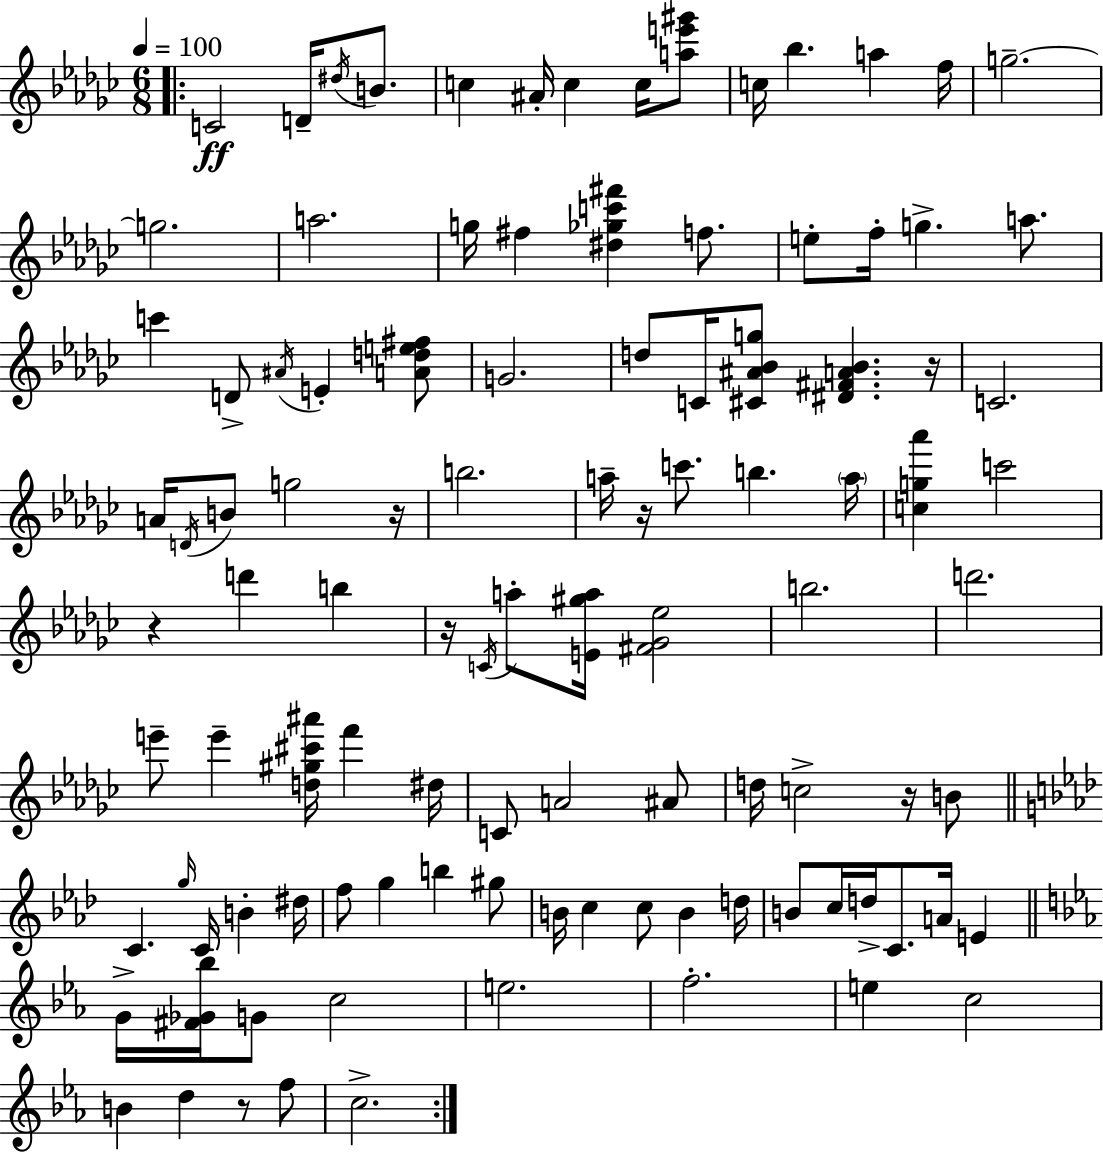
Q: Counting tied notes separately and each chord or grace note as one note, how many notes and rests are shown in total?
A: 104